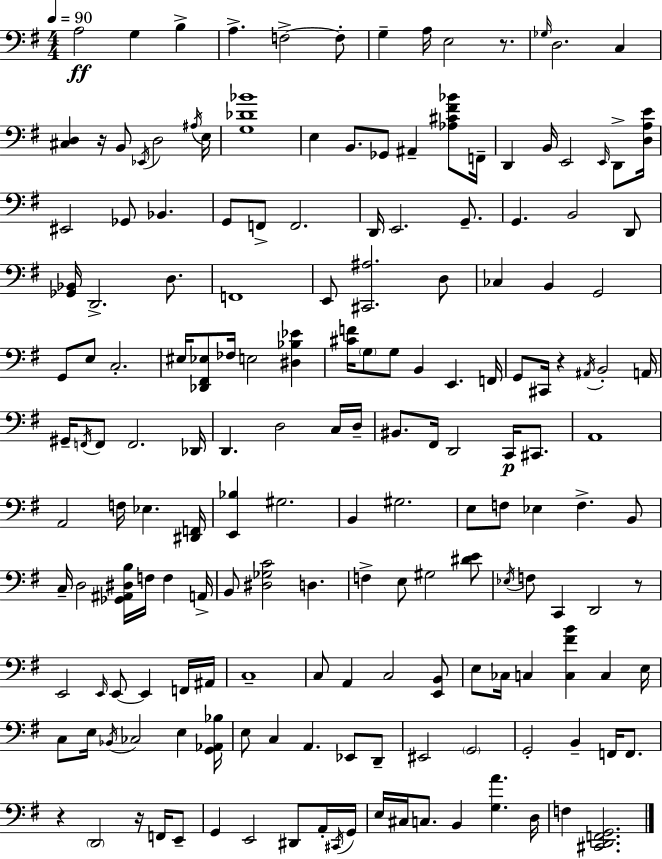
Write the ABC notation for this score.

X:1
T:
M:4/4
L:1/8
Q:1/4=90
K:G clef=bass
!ff!A,4 G,2 !accent!B,2 | !accent!A,3 !accent!=F,4- .=F, | !tenuto!G,2 A,/2 E,4 z3/2 | {_G,/2} D,6 C,2 |
[^C,D,]2 z/2 B,, {/_E,,/2} D,4 {/^A,/2} =E,/2 | [G,_D_B]8 | E,2 B,,3/2 _G,, !tenuto!^A,,2 [_A,^CF_B] !tenuto!=F,,/2 | D,,2 B,,/2 E,,4 {E,,/2} !accent!D,, [D,A,E]/2 |
^E,,4 _G,, _B,,3 | G,, !accent!=F,, =F,,6 | D,,/2 E,,6 !tenuto!G,,3/2 | G,,3 B,,4 D,, |
[_G,,_B,,]/2 !accent!D,,6 D,3/2 | =F,,8 | E,, [^C,,^A,]6 D, | _C,2 B,,2 G,,4 |
G,, E, .C,6 | ^E,/2 [_D,,F,,_E,] _F,/2 =E,4 [^D,_B,_E]2 | [^C=F]/2 G, G, B,,2 E,,3 =F,,/2 | G,, ^C,,/2 z2 {/^A,,/2} .B,,4 =A,,/2 |
!tenuto!^G,,/2 {/=F,,/2} =F,, =F,,6 _D,,/2 | D,,3 D,4 C,/2 !tenuto!D,/2 | ^B,,3/2 F,,/2 D,,4 !p!C,,/2 ^C,,3/2 | A,,8 |
A,,4 =F,/2 _E,3 [^D,,=F,,]/2 | [E,,_B,]2 ^G,6 | B,,2 ^G,6 | E, =F, _E,2 !accent!=F,3 B,, |
!tenuto!C,/2 D,4 [_G,,^A,,^D,B,]/2 =F,/2 =F,2 !accent!=A,,/2 | B,, [^D,_G,C]4 =D,3 | !accent!=F,2 E, ^G,4 [^DE] | {/_E,/2} =F, C,,2 D,,4 z |
E,,4 {E,,/2} E,,- E,,2 =F,,/2 ^A,,/2 | !tenuto!C,8 | C, A,,2 C,4 [E,,B,,] | E, _C,/2 =C,2 [=C,FB]2 =C,2 E,/2 |
C, E,/2 {/_B,,/2} _C,4 E,2 [G,,_A,,_B,]/2 | E, C,2 A,,3 _E,, !tenuto!D,, | ^E,,4 G,,4 | .G,,4 !tenuto!B,,2 =F,,/2 =F,,3/2 |
z2 D,,4 z/2 =F,,/2 !tenuto!E,, | G,,2 E,,4 ^D,, .A,,/2 {/^C,,/2} G,,/2 | E,/2 ^C,/2 =C,3/2 B,,2 [G,A]3 D,/2 | =F,2 [^C,,D,,=F,,G,,]6 |]